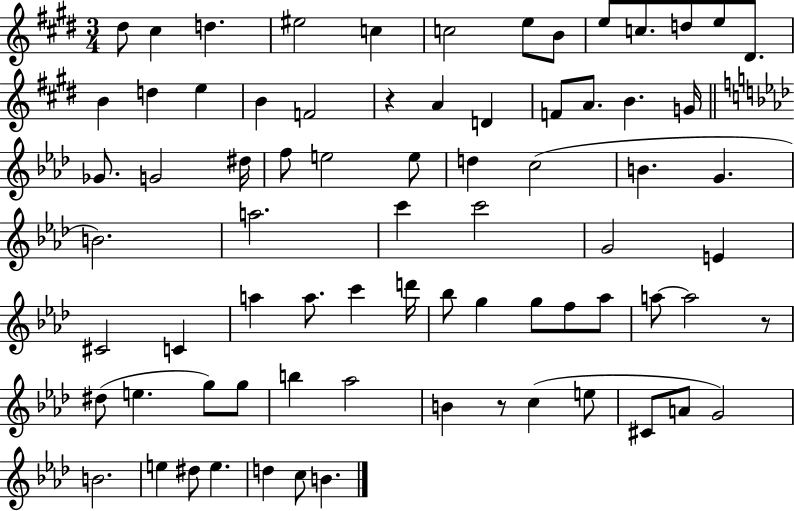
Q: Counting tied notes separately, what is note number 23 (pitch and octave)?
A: B4